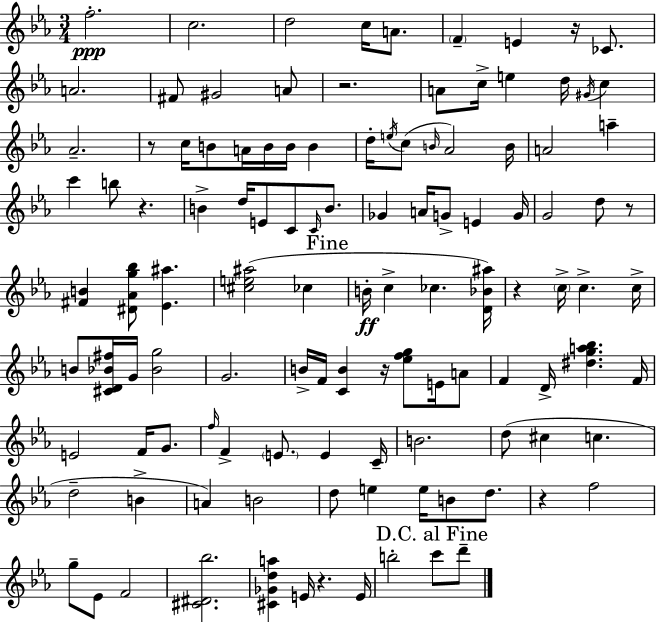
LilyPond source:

{
  \clef treble
  \numericTimeSignature
  \time 3/4
  \key ees \major
  f''2.-.\ppp | c''2. | d''2 c''16 a'8. | \parenthesize f'4-- e'4 r16 ces'8. | \break a'2. | fis'8 gis'2 a'8 | r2. | a'8 c''16-> e''4 d''16 \acciaccatura { gis'16 } c''4 | \break aes'2.-- | r8 c''16 b'8 a'16 b'16 b'16 b'4 | d''16-. \acciaccatura { e''16 } c''8( \grace { b'16 } aes'2) b'16 | a'2 a''4-- | \break c'''4 b''8 r4. | b'4-> d''16 e'8 c'8 \grace { c'16 } b'8. | ges'4 a'16 g'8-> e'4 g'16 | g'2 d''8 r8 | \break <fis' b'>4 <dis' aes' g'' bes''>8 <ees' ais''>4. | <cis'' e'' ais''>2( ces''4 | \once \override Score.RehearsalMark.break-visibility = #begin-of-line-invisible \once \override Score.RehearsalMark.self-alignment-X = #RIGHT \mark "Fine" b'16-.\ff c''4-> ces''4. <d' bes' ais''>16) | r4 \parenthesize c''16-> c''4.-> c''16-> | \break b'8 <cis' d' bes' fis''>16 g'16 <bes' g''>2 | g'2. | b'16-> f'16 <c' b'>4 r16 <ees'' f'' g''>8 e'16 a'8 | f'4 d'16-> <dis'' g'' a'' bes''>4. f'16 | \break e'2 f'16 g'8. | \grace { f''16 } f'4-> \parenthesize e'8. e'4 c'16-- | b'2. | d''8( cis''4 c''4. | \break d''2-- b'4-> | a'4) b'2 | d''8 e''4 e''16 b'8 d''8. | r4 f''2 | \break g''8-- ees'8 f'2 | <cis' dis' bes''>2. | <cis' ges' d'' a''>4 e'16 r4. e'16 | b''2-. c'''8 d'''8-- | \break \once \override Score.RehearsalMark.break-visibility = #begin-of-line-invisible \once \override Score.RehearsalMark.self-alignment-X = #RIGHT \mark "D.C. al Fine" \bar "|."
}